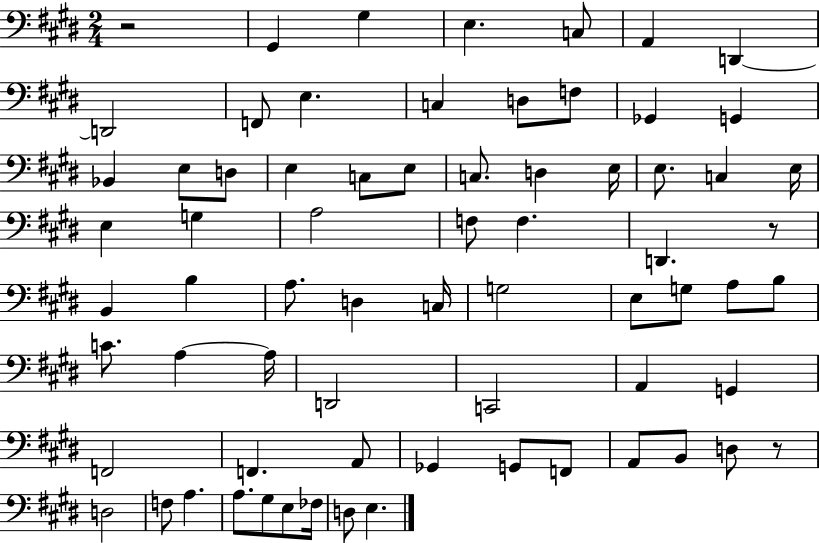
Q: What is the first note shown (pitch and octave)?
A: G#2